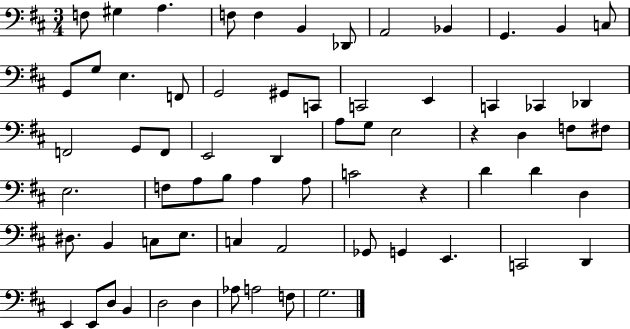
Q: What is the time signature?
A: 3/4